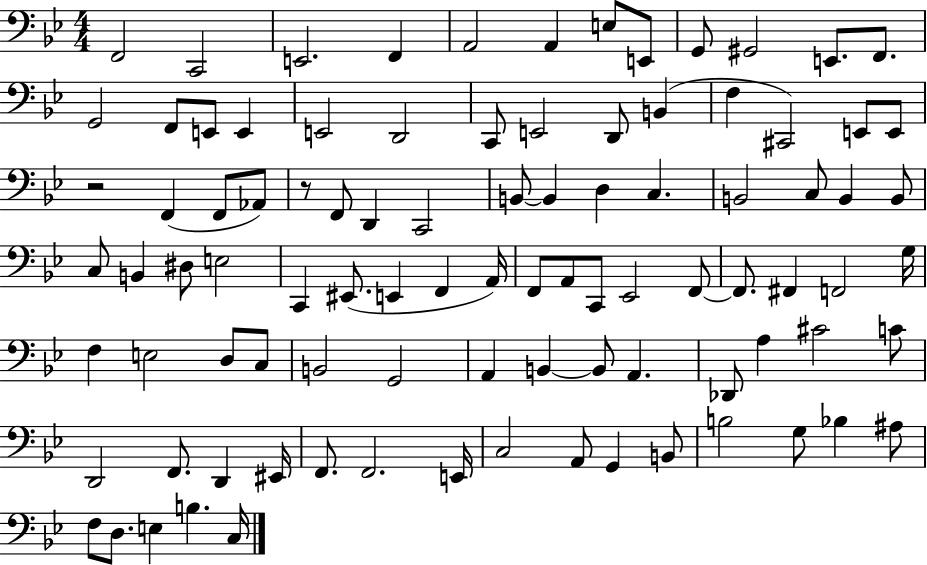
F2/h C2/h E2/h. F2/q A2/h A2/q E3/e E2/e G2/e G#2/h E2/e. F2/e. G2/h F2/e E2/e E2/q E2/h D2/h C2/e E2/h D2/e B2/q F3/q C#2/h E2/e E2/e R/h F2/q F2/e Ab2/e R/e F2/e D2/q C2/h B2/e B2/q D3/q C3/q. B2/h C3/e B2/q B2/e C3/e B2/q D#3/e E3/h C2/q E#2/e. E2/q F2/q A2/s F2/e A2/e C2/e Eb2/h F2/e F2/e. F#2/q F2/h G3/s F3/q E3/h D3/e C3/e B2/h G2/h A2/q B2/q B2/e A2/q. Db2/e A3/q C#4/h C4/e D2/h F2/e. D2/q E#2/s F2/e. F2/h. E2/s C3/h A2/e G2/q B2/e B3/h G3/e Bb3/q A#3/e F3/e D3/e. E3/q B3/q. C3/s